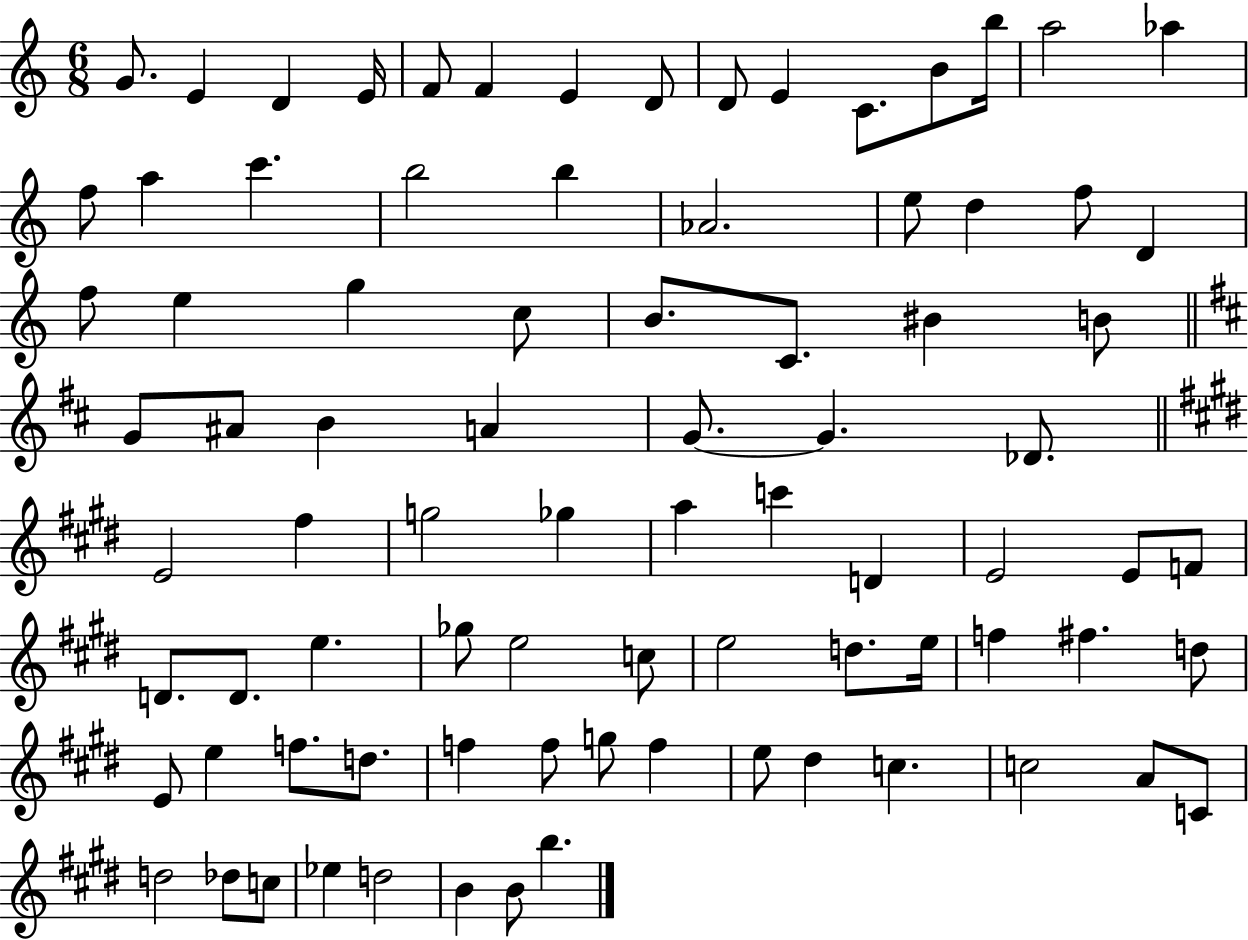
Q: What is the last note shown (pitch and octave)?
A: B5